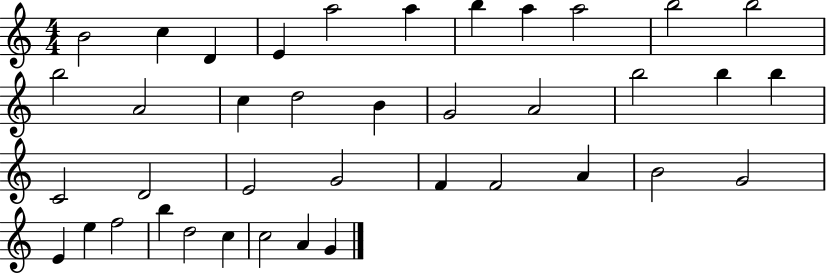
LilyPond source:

{
  \clef treble
  \numericTimeSignature
  \time 4/4
  \key c \major
  b'2 c''4 d'4 | e'4 a''2 a''4 | b''4 a''4 a''2 | b''2 b''2 | \break b''2 a'2 | c''4 d''2 b'4 | g'2 a'2 | b''2 b''4 b''4 | \break c'2 d'2 | e'2 g'2 | f'4 f'2 a'4 | b'2 g'2 | \break e'4 e''4 f''2 | b''4 d''2 c''4 | c''2 a'4 g'4 | \bar "|."
}